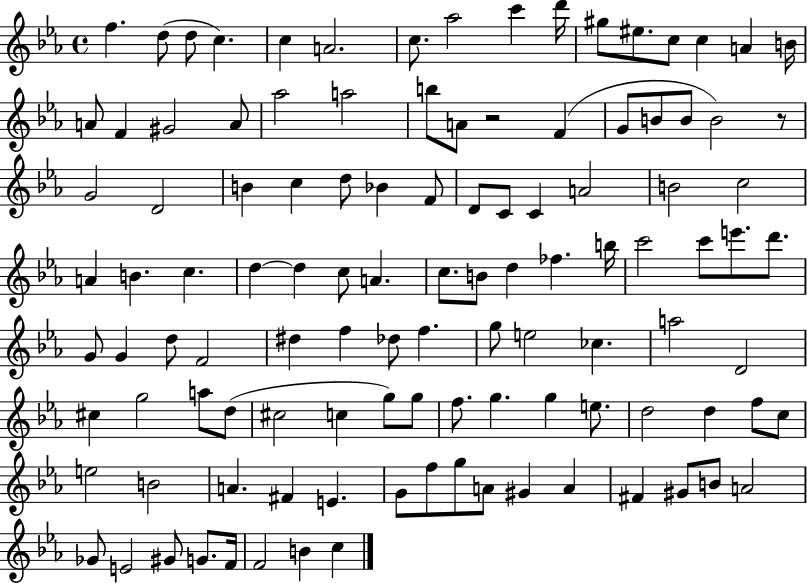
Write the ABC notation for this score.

X:1
T:
M:C
L:1/8
K:Eb
f3 (d d c3) | c2 =A6 | c3/2 a4 c'2 d'/2 | ^g ^e3/2 c c2 =A2 =B/2 |
=A F2 ^G4 =A | a4 =a4 | =b =A z4 (F2 | G =B =B =B4) z |
G4 D4 | =B2 c2 d _B2 F | D C C2 =A4 | =B4 c4 |
=A2 =B3 c3 | d2- d2 c =A3 | c3/2 =B d2 _f3 =b/2 | c'4 c' =e'3/2 d'3/2 |
G G2 d F4 | ^d2 f2 _d f3 | g =e4 _c3 | =a4 D4 |
^c2 g4 =a (d | ^c4 =c2 g) g | f3/2 g3 g2 =e3/2 | d4 d2 f c |
=e4 =B4 | =A3 ^F2 =E3 | G f g =A ^G2 =A2 | ^F2 ^G =B =A4 |
_G =E4 ^G =G3/2 F/2 | F4 =B2 c2 |]